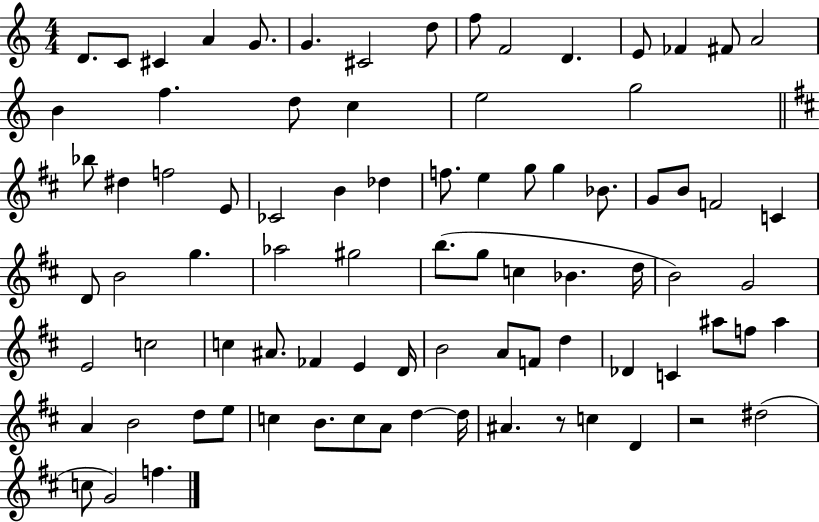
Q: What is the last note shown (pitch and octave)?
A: F5